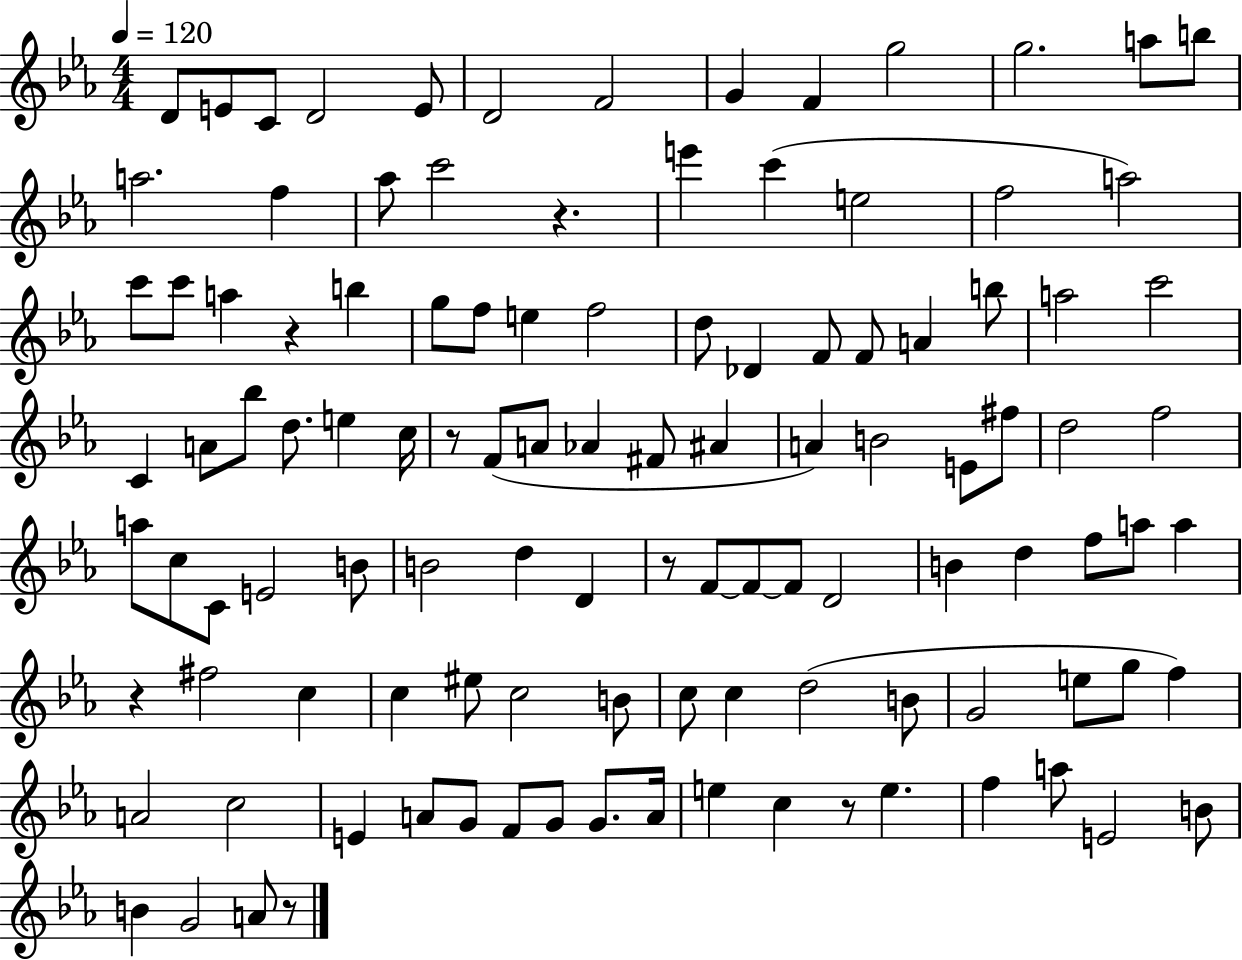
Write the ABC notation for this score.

X:1
T:
M:4/4
L:1/8
Q:1/4=120
K:Eb
D =E C D4 =E | D4 F4 | G2 F2 g4 | g6 =a =b |
=a6 f2 | a c'4 z3 | =e'2 (c'2 =e4 | f4 =a4) |
c' c' =a2 z2 =b2 | g f =e2 f4 | d _D2 F F =A2 =b | =a4 c'4 |
C2 =A b d3/2 =e2 c/2 | z (F =A _A2 ^F ^A2 | =A2) =B4 =E ^f | d4 f4 |
=a c C =E4 =B | =B4 d2 D2 | z F- F- F D4 | =B2 d2 f =a =a2 |
z2 ^f4 c2 | c2 ^e c4 =B | c c2 (d4 =B | G4 =e g f2) |
=A4 c4 | =E2 =A G F G G3/2 =A/2 | =e2 c2 z =e3 | f2 =a =E4 =B |
=B2 G4 =A z |]